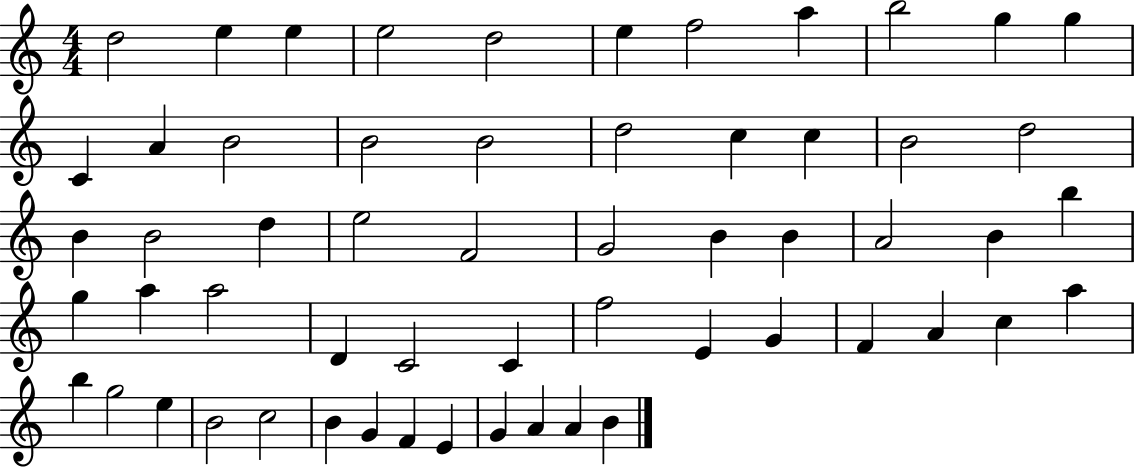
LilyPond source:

{
  \clef treble
  \numericTimeSignature
  \time 4/4
  \key c \major
  d''2 e''4 e''4 | e''2 d''2 | e''4 f''2 a''4 | b''2 g''4 g''4 | \break c'4 a'4 b'2 | b'2 b'2 | d''2 c''4 c''4 | b'2 d''2 | \break b'4 b'2 d''4 | e''2 f'2 | g'2 b'4 b'4 | a'2 b'4 b''4 | \break g''4 a''4 a''2 | d'4 c'2 c'4 | f''2 e'4 g'4 | f'4 a'4 c''4 a''4 | \break b''4 g''2 e''4 | b'2 c''2 | b'4 g'4 f'4 e'4 | g'4 a'4 a'4 b'4 | \break \bar "|."
}